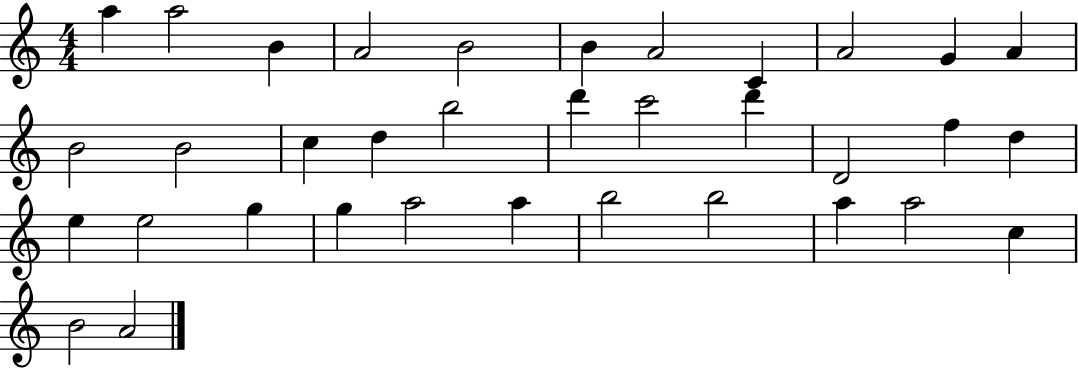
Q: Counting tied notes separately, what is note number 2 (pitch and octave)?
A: A5